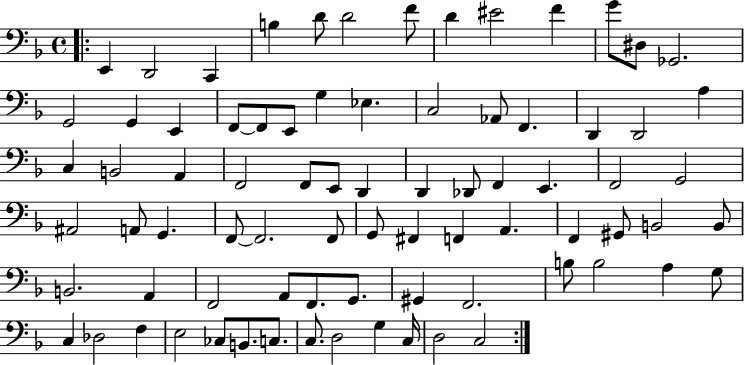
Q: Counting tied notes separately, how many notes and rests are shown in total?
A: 79